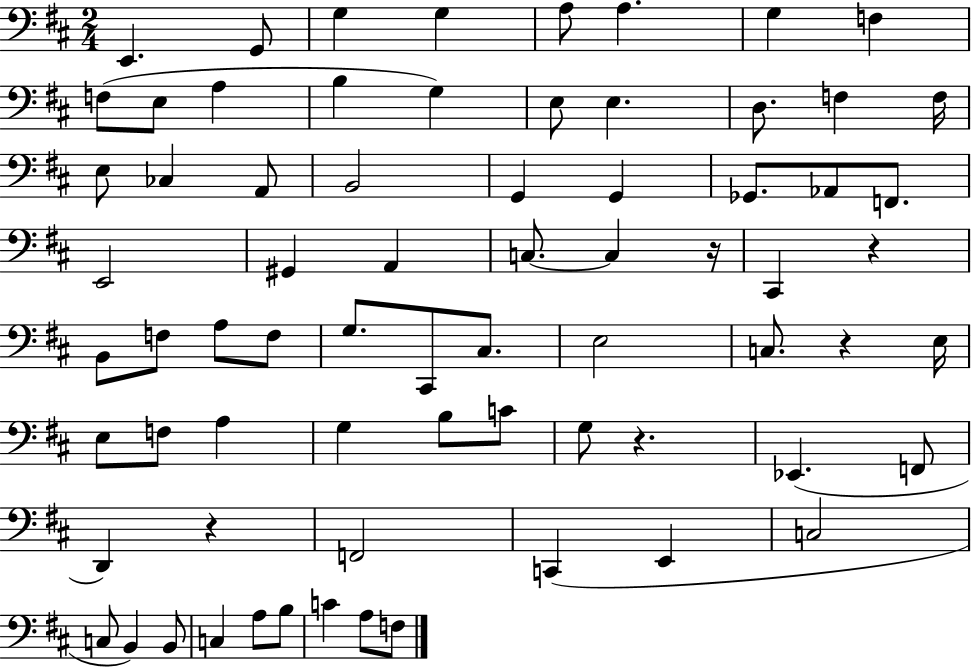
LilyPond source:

{
  \clef bass
  \numericTimeSignature
  \time 2/4
  \key d \major
  e,4. g,8 | g4 g4 | a8 a4. | g4 f4 | \break f8( e8 a4 | b4 g4) | e8 e4. | d8. f4 f16 | \break e8 ces4 a,8 | b,2 | g,4 g,4 | ges,8. aes,8 f,8. | \break e,2 | gis,4 a,4 | c8.~ c4 r16 | cis,4 r4 | \break b,8 f8 a8 f8 | g8. cis,8 cis8. | e2 | c8. r4 e16 | \break e8 f8 a4 | g4 b8 c'8 | g8 r4. | ees,4.( f,8 | \break d,4) r4 | f,2 | c,4( e,4 | c2 | \break c8 b,4) b,8 | c4 a8 b8 | c'4 a8 f8 | \bar "|."
}